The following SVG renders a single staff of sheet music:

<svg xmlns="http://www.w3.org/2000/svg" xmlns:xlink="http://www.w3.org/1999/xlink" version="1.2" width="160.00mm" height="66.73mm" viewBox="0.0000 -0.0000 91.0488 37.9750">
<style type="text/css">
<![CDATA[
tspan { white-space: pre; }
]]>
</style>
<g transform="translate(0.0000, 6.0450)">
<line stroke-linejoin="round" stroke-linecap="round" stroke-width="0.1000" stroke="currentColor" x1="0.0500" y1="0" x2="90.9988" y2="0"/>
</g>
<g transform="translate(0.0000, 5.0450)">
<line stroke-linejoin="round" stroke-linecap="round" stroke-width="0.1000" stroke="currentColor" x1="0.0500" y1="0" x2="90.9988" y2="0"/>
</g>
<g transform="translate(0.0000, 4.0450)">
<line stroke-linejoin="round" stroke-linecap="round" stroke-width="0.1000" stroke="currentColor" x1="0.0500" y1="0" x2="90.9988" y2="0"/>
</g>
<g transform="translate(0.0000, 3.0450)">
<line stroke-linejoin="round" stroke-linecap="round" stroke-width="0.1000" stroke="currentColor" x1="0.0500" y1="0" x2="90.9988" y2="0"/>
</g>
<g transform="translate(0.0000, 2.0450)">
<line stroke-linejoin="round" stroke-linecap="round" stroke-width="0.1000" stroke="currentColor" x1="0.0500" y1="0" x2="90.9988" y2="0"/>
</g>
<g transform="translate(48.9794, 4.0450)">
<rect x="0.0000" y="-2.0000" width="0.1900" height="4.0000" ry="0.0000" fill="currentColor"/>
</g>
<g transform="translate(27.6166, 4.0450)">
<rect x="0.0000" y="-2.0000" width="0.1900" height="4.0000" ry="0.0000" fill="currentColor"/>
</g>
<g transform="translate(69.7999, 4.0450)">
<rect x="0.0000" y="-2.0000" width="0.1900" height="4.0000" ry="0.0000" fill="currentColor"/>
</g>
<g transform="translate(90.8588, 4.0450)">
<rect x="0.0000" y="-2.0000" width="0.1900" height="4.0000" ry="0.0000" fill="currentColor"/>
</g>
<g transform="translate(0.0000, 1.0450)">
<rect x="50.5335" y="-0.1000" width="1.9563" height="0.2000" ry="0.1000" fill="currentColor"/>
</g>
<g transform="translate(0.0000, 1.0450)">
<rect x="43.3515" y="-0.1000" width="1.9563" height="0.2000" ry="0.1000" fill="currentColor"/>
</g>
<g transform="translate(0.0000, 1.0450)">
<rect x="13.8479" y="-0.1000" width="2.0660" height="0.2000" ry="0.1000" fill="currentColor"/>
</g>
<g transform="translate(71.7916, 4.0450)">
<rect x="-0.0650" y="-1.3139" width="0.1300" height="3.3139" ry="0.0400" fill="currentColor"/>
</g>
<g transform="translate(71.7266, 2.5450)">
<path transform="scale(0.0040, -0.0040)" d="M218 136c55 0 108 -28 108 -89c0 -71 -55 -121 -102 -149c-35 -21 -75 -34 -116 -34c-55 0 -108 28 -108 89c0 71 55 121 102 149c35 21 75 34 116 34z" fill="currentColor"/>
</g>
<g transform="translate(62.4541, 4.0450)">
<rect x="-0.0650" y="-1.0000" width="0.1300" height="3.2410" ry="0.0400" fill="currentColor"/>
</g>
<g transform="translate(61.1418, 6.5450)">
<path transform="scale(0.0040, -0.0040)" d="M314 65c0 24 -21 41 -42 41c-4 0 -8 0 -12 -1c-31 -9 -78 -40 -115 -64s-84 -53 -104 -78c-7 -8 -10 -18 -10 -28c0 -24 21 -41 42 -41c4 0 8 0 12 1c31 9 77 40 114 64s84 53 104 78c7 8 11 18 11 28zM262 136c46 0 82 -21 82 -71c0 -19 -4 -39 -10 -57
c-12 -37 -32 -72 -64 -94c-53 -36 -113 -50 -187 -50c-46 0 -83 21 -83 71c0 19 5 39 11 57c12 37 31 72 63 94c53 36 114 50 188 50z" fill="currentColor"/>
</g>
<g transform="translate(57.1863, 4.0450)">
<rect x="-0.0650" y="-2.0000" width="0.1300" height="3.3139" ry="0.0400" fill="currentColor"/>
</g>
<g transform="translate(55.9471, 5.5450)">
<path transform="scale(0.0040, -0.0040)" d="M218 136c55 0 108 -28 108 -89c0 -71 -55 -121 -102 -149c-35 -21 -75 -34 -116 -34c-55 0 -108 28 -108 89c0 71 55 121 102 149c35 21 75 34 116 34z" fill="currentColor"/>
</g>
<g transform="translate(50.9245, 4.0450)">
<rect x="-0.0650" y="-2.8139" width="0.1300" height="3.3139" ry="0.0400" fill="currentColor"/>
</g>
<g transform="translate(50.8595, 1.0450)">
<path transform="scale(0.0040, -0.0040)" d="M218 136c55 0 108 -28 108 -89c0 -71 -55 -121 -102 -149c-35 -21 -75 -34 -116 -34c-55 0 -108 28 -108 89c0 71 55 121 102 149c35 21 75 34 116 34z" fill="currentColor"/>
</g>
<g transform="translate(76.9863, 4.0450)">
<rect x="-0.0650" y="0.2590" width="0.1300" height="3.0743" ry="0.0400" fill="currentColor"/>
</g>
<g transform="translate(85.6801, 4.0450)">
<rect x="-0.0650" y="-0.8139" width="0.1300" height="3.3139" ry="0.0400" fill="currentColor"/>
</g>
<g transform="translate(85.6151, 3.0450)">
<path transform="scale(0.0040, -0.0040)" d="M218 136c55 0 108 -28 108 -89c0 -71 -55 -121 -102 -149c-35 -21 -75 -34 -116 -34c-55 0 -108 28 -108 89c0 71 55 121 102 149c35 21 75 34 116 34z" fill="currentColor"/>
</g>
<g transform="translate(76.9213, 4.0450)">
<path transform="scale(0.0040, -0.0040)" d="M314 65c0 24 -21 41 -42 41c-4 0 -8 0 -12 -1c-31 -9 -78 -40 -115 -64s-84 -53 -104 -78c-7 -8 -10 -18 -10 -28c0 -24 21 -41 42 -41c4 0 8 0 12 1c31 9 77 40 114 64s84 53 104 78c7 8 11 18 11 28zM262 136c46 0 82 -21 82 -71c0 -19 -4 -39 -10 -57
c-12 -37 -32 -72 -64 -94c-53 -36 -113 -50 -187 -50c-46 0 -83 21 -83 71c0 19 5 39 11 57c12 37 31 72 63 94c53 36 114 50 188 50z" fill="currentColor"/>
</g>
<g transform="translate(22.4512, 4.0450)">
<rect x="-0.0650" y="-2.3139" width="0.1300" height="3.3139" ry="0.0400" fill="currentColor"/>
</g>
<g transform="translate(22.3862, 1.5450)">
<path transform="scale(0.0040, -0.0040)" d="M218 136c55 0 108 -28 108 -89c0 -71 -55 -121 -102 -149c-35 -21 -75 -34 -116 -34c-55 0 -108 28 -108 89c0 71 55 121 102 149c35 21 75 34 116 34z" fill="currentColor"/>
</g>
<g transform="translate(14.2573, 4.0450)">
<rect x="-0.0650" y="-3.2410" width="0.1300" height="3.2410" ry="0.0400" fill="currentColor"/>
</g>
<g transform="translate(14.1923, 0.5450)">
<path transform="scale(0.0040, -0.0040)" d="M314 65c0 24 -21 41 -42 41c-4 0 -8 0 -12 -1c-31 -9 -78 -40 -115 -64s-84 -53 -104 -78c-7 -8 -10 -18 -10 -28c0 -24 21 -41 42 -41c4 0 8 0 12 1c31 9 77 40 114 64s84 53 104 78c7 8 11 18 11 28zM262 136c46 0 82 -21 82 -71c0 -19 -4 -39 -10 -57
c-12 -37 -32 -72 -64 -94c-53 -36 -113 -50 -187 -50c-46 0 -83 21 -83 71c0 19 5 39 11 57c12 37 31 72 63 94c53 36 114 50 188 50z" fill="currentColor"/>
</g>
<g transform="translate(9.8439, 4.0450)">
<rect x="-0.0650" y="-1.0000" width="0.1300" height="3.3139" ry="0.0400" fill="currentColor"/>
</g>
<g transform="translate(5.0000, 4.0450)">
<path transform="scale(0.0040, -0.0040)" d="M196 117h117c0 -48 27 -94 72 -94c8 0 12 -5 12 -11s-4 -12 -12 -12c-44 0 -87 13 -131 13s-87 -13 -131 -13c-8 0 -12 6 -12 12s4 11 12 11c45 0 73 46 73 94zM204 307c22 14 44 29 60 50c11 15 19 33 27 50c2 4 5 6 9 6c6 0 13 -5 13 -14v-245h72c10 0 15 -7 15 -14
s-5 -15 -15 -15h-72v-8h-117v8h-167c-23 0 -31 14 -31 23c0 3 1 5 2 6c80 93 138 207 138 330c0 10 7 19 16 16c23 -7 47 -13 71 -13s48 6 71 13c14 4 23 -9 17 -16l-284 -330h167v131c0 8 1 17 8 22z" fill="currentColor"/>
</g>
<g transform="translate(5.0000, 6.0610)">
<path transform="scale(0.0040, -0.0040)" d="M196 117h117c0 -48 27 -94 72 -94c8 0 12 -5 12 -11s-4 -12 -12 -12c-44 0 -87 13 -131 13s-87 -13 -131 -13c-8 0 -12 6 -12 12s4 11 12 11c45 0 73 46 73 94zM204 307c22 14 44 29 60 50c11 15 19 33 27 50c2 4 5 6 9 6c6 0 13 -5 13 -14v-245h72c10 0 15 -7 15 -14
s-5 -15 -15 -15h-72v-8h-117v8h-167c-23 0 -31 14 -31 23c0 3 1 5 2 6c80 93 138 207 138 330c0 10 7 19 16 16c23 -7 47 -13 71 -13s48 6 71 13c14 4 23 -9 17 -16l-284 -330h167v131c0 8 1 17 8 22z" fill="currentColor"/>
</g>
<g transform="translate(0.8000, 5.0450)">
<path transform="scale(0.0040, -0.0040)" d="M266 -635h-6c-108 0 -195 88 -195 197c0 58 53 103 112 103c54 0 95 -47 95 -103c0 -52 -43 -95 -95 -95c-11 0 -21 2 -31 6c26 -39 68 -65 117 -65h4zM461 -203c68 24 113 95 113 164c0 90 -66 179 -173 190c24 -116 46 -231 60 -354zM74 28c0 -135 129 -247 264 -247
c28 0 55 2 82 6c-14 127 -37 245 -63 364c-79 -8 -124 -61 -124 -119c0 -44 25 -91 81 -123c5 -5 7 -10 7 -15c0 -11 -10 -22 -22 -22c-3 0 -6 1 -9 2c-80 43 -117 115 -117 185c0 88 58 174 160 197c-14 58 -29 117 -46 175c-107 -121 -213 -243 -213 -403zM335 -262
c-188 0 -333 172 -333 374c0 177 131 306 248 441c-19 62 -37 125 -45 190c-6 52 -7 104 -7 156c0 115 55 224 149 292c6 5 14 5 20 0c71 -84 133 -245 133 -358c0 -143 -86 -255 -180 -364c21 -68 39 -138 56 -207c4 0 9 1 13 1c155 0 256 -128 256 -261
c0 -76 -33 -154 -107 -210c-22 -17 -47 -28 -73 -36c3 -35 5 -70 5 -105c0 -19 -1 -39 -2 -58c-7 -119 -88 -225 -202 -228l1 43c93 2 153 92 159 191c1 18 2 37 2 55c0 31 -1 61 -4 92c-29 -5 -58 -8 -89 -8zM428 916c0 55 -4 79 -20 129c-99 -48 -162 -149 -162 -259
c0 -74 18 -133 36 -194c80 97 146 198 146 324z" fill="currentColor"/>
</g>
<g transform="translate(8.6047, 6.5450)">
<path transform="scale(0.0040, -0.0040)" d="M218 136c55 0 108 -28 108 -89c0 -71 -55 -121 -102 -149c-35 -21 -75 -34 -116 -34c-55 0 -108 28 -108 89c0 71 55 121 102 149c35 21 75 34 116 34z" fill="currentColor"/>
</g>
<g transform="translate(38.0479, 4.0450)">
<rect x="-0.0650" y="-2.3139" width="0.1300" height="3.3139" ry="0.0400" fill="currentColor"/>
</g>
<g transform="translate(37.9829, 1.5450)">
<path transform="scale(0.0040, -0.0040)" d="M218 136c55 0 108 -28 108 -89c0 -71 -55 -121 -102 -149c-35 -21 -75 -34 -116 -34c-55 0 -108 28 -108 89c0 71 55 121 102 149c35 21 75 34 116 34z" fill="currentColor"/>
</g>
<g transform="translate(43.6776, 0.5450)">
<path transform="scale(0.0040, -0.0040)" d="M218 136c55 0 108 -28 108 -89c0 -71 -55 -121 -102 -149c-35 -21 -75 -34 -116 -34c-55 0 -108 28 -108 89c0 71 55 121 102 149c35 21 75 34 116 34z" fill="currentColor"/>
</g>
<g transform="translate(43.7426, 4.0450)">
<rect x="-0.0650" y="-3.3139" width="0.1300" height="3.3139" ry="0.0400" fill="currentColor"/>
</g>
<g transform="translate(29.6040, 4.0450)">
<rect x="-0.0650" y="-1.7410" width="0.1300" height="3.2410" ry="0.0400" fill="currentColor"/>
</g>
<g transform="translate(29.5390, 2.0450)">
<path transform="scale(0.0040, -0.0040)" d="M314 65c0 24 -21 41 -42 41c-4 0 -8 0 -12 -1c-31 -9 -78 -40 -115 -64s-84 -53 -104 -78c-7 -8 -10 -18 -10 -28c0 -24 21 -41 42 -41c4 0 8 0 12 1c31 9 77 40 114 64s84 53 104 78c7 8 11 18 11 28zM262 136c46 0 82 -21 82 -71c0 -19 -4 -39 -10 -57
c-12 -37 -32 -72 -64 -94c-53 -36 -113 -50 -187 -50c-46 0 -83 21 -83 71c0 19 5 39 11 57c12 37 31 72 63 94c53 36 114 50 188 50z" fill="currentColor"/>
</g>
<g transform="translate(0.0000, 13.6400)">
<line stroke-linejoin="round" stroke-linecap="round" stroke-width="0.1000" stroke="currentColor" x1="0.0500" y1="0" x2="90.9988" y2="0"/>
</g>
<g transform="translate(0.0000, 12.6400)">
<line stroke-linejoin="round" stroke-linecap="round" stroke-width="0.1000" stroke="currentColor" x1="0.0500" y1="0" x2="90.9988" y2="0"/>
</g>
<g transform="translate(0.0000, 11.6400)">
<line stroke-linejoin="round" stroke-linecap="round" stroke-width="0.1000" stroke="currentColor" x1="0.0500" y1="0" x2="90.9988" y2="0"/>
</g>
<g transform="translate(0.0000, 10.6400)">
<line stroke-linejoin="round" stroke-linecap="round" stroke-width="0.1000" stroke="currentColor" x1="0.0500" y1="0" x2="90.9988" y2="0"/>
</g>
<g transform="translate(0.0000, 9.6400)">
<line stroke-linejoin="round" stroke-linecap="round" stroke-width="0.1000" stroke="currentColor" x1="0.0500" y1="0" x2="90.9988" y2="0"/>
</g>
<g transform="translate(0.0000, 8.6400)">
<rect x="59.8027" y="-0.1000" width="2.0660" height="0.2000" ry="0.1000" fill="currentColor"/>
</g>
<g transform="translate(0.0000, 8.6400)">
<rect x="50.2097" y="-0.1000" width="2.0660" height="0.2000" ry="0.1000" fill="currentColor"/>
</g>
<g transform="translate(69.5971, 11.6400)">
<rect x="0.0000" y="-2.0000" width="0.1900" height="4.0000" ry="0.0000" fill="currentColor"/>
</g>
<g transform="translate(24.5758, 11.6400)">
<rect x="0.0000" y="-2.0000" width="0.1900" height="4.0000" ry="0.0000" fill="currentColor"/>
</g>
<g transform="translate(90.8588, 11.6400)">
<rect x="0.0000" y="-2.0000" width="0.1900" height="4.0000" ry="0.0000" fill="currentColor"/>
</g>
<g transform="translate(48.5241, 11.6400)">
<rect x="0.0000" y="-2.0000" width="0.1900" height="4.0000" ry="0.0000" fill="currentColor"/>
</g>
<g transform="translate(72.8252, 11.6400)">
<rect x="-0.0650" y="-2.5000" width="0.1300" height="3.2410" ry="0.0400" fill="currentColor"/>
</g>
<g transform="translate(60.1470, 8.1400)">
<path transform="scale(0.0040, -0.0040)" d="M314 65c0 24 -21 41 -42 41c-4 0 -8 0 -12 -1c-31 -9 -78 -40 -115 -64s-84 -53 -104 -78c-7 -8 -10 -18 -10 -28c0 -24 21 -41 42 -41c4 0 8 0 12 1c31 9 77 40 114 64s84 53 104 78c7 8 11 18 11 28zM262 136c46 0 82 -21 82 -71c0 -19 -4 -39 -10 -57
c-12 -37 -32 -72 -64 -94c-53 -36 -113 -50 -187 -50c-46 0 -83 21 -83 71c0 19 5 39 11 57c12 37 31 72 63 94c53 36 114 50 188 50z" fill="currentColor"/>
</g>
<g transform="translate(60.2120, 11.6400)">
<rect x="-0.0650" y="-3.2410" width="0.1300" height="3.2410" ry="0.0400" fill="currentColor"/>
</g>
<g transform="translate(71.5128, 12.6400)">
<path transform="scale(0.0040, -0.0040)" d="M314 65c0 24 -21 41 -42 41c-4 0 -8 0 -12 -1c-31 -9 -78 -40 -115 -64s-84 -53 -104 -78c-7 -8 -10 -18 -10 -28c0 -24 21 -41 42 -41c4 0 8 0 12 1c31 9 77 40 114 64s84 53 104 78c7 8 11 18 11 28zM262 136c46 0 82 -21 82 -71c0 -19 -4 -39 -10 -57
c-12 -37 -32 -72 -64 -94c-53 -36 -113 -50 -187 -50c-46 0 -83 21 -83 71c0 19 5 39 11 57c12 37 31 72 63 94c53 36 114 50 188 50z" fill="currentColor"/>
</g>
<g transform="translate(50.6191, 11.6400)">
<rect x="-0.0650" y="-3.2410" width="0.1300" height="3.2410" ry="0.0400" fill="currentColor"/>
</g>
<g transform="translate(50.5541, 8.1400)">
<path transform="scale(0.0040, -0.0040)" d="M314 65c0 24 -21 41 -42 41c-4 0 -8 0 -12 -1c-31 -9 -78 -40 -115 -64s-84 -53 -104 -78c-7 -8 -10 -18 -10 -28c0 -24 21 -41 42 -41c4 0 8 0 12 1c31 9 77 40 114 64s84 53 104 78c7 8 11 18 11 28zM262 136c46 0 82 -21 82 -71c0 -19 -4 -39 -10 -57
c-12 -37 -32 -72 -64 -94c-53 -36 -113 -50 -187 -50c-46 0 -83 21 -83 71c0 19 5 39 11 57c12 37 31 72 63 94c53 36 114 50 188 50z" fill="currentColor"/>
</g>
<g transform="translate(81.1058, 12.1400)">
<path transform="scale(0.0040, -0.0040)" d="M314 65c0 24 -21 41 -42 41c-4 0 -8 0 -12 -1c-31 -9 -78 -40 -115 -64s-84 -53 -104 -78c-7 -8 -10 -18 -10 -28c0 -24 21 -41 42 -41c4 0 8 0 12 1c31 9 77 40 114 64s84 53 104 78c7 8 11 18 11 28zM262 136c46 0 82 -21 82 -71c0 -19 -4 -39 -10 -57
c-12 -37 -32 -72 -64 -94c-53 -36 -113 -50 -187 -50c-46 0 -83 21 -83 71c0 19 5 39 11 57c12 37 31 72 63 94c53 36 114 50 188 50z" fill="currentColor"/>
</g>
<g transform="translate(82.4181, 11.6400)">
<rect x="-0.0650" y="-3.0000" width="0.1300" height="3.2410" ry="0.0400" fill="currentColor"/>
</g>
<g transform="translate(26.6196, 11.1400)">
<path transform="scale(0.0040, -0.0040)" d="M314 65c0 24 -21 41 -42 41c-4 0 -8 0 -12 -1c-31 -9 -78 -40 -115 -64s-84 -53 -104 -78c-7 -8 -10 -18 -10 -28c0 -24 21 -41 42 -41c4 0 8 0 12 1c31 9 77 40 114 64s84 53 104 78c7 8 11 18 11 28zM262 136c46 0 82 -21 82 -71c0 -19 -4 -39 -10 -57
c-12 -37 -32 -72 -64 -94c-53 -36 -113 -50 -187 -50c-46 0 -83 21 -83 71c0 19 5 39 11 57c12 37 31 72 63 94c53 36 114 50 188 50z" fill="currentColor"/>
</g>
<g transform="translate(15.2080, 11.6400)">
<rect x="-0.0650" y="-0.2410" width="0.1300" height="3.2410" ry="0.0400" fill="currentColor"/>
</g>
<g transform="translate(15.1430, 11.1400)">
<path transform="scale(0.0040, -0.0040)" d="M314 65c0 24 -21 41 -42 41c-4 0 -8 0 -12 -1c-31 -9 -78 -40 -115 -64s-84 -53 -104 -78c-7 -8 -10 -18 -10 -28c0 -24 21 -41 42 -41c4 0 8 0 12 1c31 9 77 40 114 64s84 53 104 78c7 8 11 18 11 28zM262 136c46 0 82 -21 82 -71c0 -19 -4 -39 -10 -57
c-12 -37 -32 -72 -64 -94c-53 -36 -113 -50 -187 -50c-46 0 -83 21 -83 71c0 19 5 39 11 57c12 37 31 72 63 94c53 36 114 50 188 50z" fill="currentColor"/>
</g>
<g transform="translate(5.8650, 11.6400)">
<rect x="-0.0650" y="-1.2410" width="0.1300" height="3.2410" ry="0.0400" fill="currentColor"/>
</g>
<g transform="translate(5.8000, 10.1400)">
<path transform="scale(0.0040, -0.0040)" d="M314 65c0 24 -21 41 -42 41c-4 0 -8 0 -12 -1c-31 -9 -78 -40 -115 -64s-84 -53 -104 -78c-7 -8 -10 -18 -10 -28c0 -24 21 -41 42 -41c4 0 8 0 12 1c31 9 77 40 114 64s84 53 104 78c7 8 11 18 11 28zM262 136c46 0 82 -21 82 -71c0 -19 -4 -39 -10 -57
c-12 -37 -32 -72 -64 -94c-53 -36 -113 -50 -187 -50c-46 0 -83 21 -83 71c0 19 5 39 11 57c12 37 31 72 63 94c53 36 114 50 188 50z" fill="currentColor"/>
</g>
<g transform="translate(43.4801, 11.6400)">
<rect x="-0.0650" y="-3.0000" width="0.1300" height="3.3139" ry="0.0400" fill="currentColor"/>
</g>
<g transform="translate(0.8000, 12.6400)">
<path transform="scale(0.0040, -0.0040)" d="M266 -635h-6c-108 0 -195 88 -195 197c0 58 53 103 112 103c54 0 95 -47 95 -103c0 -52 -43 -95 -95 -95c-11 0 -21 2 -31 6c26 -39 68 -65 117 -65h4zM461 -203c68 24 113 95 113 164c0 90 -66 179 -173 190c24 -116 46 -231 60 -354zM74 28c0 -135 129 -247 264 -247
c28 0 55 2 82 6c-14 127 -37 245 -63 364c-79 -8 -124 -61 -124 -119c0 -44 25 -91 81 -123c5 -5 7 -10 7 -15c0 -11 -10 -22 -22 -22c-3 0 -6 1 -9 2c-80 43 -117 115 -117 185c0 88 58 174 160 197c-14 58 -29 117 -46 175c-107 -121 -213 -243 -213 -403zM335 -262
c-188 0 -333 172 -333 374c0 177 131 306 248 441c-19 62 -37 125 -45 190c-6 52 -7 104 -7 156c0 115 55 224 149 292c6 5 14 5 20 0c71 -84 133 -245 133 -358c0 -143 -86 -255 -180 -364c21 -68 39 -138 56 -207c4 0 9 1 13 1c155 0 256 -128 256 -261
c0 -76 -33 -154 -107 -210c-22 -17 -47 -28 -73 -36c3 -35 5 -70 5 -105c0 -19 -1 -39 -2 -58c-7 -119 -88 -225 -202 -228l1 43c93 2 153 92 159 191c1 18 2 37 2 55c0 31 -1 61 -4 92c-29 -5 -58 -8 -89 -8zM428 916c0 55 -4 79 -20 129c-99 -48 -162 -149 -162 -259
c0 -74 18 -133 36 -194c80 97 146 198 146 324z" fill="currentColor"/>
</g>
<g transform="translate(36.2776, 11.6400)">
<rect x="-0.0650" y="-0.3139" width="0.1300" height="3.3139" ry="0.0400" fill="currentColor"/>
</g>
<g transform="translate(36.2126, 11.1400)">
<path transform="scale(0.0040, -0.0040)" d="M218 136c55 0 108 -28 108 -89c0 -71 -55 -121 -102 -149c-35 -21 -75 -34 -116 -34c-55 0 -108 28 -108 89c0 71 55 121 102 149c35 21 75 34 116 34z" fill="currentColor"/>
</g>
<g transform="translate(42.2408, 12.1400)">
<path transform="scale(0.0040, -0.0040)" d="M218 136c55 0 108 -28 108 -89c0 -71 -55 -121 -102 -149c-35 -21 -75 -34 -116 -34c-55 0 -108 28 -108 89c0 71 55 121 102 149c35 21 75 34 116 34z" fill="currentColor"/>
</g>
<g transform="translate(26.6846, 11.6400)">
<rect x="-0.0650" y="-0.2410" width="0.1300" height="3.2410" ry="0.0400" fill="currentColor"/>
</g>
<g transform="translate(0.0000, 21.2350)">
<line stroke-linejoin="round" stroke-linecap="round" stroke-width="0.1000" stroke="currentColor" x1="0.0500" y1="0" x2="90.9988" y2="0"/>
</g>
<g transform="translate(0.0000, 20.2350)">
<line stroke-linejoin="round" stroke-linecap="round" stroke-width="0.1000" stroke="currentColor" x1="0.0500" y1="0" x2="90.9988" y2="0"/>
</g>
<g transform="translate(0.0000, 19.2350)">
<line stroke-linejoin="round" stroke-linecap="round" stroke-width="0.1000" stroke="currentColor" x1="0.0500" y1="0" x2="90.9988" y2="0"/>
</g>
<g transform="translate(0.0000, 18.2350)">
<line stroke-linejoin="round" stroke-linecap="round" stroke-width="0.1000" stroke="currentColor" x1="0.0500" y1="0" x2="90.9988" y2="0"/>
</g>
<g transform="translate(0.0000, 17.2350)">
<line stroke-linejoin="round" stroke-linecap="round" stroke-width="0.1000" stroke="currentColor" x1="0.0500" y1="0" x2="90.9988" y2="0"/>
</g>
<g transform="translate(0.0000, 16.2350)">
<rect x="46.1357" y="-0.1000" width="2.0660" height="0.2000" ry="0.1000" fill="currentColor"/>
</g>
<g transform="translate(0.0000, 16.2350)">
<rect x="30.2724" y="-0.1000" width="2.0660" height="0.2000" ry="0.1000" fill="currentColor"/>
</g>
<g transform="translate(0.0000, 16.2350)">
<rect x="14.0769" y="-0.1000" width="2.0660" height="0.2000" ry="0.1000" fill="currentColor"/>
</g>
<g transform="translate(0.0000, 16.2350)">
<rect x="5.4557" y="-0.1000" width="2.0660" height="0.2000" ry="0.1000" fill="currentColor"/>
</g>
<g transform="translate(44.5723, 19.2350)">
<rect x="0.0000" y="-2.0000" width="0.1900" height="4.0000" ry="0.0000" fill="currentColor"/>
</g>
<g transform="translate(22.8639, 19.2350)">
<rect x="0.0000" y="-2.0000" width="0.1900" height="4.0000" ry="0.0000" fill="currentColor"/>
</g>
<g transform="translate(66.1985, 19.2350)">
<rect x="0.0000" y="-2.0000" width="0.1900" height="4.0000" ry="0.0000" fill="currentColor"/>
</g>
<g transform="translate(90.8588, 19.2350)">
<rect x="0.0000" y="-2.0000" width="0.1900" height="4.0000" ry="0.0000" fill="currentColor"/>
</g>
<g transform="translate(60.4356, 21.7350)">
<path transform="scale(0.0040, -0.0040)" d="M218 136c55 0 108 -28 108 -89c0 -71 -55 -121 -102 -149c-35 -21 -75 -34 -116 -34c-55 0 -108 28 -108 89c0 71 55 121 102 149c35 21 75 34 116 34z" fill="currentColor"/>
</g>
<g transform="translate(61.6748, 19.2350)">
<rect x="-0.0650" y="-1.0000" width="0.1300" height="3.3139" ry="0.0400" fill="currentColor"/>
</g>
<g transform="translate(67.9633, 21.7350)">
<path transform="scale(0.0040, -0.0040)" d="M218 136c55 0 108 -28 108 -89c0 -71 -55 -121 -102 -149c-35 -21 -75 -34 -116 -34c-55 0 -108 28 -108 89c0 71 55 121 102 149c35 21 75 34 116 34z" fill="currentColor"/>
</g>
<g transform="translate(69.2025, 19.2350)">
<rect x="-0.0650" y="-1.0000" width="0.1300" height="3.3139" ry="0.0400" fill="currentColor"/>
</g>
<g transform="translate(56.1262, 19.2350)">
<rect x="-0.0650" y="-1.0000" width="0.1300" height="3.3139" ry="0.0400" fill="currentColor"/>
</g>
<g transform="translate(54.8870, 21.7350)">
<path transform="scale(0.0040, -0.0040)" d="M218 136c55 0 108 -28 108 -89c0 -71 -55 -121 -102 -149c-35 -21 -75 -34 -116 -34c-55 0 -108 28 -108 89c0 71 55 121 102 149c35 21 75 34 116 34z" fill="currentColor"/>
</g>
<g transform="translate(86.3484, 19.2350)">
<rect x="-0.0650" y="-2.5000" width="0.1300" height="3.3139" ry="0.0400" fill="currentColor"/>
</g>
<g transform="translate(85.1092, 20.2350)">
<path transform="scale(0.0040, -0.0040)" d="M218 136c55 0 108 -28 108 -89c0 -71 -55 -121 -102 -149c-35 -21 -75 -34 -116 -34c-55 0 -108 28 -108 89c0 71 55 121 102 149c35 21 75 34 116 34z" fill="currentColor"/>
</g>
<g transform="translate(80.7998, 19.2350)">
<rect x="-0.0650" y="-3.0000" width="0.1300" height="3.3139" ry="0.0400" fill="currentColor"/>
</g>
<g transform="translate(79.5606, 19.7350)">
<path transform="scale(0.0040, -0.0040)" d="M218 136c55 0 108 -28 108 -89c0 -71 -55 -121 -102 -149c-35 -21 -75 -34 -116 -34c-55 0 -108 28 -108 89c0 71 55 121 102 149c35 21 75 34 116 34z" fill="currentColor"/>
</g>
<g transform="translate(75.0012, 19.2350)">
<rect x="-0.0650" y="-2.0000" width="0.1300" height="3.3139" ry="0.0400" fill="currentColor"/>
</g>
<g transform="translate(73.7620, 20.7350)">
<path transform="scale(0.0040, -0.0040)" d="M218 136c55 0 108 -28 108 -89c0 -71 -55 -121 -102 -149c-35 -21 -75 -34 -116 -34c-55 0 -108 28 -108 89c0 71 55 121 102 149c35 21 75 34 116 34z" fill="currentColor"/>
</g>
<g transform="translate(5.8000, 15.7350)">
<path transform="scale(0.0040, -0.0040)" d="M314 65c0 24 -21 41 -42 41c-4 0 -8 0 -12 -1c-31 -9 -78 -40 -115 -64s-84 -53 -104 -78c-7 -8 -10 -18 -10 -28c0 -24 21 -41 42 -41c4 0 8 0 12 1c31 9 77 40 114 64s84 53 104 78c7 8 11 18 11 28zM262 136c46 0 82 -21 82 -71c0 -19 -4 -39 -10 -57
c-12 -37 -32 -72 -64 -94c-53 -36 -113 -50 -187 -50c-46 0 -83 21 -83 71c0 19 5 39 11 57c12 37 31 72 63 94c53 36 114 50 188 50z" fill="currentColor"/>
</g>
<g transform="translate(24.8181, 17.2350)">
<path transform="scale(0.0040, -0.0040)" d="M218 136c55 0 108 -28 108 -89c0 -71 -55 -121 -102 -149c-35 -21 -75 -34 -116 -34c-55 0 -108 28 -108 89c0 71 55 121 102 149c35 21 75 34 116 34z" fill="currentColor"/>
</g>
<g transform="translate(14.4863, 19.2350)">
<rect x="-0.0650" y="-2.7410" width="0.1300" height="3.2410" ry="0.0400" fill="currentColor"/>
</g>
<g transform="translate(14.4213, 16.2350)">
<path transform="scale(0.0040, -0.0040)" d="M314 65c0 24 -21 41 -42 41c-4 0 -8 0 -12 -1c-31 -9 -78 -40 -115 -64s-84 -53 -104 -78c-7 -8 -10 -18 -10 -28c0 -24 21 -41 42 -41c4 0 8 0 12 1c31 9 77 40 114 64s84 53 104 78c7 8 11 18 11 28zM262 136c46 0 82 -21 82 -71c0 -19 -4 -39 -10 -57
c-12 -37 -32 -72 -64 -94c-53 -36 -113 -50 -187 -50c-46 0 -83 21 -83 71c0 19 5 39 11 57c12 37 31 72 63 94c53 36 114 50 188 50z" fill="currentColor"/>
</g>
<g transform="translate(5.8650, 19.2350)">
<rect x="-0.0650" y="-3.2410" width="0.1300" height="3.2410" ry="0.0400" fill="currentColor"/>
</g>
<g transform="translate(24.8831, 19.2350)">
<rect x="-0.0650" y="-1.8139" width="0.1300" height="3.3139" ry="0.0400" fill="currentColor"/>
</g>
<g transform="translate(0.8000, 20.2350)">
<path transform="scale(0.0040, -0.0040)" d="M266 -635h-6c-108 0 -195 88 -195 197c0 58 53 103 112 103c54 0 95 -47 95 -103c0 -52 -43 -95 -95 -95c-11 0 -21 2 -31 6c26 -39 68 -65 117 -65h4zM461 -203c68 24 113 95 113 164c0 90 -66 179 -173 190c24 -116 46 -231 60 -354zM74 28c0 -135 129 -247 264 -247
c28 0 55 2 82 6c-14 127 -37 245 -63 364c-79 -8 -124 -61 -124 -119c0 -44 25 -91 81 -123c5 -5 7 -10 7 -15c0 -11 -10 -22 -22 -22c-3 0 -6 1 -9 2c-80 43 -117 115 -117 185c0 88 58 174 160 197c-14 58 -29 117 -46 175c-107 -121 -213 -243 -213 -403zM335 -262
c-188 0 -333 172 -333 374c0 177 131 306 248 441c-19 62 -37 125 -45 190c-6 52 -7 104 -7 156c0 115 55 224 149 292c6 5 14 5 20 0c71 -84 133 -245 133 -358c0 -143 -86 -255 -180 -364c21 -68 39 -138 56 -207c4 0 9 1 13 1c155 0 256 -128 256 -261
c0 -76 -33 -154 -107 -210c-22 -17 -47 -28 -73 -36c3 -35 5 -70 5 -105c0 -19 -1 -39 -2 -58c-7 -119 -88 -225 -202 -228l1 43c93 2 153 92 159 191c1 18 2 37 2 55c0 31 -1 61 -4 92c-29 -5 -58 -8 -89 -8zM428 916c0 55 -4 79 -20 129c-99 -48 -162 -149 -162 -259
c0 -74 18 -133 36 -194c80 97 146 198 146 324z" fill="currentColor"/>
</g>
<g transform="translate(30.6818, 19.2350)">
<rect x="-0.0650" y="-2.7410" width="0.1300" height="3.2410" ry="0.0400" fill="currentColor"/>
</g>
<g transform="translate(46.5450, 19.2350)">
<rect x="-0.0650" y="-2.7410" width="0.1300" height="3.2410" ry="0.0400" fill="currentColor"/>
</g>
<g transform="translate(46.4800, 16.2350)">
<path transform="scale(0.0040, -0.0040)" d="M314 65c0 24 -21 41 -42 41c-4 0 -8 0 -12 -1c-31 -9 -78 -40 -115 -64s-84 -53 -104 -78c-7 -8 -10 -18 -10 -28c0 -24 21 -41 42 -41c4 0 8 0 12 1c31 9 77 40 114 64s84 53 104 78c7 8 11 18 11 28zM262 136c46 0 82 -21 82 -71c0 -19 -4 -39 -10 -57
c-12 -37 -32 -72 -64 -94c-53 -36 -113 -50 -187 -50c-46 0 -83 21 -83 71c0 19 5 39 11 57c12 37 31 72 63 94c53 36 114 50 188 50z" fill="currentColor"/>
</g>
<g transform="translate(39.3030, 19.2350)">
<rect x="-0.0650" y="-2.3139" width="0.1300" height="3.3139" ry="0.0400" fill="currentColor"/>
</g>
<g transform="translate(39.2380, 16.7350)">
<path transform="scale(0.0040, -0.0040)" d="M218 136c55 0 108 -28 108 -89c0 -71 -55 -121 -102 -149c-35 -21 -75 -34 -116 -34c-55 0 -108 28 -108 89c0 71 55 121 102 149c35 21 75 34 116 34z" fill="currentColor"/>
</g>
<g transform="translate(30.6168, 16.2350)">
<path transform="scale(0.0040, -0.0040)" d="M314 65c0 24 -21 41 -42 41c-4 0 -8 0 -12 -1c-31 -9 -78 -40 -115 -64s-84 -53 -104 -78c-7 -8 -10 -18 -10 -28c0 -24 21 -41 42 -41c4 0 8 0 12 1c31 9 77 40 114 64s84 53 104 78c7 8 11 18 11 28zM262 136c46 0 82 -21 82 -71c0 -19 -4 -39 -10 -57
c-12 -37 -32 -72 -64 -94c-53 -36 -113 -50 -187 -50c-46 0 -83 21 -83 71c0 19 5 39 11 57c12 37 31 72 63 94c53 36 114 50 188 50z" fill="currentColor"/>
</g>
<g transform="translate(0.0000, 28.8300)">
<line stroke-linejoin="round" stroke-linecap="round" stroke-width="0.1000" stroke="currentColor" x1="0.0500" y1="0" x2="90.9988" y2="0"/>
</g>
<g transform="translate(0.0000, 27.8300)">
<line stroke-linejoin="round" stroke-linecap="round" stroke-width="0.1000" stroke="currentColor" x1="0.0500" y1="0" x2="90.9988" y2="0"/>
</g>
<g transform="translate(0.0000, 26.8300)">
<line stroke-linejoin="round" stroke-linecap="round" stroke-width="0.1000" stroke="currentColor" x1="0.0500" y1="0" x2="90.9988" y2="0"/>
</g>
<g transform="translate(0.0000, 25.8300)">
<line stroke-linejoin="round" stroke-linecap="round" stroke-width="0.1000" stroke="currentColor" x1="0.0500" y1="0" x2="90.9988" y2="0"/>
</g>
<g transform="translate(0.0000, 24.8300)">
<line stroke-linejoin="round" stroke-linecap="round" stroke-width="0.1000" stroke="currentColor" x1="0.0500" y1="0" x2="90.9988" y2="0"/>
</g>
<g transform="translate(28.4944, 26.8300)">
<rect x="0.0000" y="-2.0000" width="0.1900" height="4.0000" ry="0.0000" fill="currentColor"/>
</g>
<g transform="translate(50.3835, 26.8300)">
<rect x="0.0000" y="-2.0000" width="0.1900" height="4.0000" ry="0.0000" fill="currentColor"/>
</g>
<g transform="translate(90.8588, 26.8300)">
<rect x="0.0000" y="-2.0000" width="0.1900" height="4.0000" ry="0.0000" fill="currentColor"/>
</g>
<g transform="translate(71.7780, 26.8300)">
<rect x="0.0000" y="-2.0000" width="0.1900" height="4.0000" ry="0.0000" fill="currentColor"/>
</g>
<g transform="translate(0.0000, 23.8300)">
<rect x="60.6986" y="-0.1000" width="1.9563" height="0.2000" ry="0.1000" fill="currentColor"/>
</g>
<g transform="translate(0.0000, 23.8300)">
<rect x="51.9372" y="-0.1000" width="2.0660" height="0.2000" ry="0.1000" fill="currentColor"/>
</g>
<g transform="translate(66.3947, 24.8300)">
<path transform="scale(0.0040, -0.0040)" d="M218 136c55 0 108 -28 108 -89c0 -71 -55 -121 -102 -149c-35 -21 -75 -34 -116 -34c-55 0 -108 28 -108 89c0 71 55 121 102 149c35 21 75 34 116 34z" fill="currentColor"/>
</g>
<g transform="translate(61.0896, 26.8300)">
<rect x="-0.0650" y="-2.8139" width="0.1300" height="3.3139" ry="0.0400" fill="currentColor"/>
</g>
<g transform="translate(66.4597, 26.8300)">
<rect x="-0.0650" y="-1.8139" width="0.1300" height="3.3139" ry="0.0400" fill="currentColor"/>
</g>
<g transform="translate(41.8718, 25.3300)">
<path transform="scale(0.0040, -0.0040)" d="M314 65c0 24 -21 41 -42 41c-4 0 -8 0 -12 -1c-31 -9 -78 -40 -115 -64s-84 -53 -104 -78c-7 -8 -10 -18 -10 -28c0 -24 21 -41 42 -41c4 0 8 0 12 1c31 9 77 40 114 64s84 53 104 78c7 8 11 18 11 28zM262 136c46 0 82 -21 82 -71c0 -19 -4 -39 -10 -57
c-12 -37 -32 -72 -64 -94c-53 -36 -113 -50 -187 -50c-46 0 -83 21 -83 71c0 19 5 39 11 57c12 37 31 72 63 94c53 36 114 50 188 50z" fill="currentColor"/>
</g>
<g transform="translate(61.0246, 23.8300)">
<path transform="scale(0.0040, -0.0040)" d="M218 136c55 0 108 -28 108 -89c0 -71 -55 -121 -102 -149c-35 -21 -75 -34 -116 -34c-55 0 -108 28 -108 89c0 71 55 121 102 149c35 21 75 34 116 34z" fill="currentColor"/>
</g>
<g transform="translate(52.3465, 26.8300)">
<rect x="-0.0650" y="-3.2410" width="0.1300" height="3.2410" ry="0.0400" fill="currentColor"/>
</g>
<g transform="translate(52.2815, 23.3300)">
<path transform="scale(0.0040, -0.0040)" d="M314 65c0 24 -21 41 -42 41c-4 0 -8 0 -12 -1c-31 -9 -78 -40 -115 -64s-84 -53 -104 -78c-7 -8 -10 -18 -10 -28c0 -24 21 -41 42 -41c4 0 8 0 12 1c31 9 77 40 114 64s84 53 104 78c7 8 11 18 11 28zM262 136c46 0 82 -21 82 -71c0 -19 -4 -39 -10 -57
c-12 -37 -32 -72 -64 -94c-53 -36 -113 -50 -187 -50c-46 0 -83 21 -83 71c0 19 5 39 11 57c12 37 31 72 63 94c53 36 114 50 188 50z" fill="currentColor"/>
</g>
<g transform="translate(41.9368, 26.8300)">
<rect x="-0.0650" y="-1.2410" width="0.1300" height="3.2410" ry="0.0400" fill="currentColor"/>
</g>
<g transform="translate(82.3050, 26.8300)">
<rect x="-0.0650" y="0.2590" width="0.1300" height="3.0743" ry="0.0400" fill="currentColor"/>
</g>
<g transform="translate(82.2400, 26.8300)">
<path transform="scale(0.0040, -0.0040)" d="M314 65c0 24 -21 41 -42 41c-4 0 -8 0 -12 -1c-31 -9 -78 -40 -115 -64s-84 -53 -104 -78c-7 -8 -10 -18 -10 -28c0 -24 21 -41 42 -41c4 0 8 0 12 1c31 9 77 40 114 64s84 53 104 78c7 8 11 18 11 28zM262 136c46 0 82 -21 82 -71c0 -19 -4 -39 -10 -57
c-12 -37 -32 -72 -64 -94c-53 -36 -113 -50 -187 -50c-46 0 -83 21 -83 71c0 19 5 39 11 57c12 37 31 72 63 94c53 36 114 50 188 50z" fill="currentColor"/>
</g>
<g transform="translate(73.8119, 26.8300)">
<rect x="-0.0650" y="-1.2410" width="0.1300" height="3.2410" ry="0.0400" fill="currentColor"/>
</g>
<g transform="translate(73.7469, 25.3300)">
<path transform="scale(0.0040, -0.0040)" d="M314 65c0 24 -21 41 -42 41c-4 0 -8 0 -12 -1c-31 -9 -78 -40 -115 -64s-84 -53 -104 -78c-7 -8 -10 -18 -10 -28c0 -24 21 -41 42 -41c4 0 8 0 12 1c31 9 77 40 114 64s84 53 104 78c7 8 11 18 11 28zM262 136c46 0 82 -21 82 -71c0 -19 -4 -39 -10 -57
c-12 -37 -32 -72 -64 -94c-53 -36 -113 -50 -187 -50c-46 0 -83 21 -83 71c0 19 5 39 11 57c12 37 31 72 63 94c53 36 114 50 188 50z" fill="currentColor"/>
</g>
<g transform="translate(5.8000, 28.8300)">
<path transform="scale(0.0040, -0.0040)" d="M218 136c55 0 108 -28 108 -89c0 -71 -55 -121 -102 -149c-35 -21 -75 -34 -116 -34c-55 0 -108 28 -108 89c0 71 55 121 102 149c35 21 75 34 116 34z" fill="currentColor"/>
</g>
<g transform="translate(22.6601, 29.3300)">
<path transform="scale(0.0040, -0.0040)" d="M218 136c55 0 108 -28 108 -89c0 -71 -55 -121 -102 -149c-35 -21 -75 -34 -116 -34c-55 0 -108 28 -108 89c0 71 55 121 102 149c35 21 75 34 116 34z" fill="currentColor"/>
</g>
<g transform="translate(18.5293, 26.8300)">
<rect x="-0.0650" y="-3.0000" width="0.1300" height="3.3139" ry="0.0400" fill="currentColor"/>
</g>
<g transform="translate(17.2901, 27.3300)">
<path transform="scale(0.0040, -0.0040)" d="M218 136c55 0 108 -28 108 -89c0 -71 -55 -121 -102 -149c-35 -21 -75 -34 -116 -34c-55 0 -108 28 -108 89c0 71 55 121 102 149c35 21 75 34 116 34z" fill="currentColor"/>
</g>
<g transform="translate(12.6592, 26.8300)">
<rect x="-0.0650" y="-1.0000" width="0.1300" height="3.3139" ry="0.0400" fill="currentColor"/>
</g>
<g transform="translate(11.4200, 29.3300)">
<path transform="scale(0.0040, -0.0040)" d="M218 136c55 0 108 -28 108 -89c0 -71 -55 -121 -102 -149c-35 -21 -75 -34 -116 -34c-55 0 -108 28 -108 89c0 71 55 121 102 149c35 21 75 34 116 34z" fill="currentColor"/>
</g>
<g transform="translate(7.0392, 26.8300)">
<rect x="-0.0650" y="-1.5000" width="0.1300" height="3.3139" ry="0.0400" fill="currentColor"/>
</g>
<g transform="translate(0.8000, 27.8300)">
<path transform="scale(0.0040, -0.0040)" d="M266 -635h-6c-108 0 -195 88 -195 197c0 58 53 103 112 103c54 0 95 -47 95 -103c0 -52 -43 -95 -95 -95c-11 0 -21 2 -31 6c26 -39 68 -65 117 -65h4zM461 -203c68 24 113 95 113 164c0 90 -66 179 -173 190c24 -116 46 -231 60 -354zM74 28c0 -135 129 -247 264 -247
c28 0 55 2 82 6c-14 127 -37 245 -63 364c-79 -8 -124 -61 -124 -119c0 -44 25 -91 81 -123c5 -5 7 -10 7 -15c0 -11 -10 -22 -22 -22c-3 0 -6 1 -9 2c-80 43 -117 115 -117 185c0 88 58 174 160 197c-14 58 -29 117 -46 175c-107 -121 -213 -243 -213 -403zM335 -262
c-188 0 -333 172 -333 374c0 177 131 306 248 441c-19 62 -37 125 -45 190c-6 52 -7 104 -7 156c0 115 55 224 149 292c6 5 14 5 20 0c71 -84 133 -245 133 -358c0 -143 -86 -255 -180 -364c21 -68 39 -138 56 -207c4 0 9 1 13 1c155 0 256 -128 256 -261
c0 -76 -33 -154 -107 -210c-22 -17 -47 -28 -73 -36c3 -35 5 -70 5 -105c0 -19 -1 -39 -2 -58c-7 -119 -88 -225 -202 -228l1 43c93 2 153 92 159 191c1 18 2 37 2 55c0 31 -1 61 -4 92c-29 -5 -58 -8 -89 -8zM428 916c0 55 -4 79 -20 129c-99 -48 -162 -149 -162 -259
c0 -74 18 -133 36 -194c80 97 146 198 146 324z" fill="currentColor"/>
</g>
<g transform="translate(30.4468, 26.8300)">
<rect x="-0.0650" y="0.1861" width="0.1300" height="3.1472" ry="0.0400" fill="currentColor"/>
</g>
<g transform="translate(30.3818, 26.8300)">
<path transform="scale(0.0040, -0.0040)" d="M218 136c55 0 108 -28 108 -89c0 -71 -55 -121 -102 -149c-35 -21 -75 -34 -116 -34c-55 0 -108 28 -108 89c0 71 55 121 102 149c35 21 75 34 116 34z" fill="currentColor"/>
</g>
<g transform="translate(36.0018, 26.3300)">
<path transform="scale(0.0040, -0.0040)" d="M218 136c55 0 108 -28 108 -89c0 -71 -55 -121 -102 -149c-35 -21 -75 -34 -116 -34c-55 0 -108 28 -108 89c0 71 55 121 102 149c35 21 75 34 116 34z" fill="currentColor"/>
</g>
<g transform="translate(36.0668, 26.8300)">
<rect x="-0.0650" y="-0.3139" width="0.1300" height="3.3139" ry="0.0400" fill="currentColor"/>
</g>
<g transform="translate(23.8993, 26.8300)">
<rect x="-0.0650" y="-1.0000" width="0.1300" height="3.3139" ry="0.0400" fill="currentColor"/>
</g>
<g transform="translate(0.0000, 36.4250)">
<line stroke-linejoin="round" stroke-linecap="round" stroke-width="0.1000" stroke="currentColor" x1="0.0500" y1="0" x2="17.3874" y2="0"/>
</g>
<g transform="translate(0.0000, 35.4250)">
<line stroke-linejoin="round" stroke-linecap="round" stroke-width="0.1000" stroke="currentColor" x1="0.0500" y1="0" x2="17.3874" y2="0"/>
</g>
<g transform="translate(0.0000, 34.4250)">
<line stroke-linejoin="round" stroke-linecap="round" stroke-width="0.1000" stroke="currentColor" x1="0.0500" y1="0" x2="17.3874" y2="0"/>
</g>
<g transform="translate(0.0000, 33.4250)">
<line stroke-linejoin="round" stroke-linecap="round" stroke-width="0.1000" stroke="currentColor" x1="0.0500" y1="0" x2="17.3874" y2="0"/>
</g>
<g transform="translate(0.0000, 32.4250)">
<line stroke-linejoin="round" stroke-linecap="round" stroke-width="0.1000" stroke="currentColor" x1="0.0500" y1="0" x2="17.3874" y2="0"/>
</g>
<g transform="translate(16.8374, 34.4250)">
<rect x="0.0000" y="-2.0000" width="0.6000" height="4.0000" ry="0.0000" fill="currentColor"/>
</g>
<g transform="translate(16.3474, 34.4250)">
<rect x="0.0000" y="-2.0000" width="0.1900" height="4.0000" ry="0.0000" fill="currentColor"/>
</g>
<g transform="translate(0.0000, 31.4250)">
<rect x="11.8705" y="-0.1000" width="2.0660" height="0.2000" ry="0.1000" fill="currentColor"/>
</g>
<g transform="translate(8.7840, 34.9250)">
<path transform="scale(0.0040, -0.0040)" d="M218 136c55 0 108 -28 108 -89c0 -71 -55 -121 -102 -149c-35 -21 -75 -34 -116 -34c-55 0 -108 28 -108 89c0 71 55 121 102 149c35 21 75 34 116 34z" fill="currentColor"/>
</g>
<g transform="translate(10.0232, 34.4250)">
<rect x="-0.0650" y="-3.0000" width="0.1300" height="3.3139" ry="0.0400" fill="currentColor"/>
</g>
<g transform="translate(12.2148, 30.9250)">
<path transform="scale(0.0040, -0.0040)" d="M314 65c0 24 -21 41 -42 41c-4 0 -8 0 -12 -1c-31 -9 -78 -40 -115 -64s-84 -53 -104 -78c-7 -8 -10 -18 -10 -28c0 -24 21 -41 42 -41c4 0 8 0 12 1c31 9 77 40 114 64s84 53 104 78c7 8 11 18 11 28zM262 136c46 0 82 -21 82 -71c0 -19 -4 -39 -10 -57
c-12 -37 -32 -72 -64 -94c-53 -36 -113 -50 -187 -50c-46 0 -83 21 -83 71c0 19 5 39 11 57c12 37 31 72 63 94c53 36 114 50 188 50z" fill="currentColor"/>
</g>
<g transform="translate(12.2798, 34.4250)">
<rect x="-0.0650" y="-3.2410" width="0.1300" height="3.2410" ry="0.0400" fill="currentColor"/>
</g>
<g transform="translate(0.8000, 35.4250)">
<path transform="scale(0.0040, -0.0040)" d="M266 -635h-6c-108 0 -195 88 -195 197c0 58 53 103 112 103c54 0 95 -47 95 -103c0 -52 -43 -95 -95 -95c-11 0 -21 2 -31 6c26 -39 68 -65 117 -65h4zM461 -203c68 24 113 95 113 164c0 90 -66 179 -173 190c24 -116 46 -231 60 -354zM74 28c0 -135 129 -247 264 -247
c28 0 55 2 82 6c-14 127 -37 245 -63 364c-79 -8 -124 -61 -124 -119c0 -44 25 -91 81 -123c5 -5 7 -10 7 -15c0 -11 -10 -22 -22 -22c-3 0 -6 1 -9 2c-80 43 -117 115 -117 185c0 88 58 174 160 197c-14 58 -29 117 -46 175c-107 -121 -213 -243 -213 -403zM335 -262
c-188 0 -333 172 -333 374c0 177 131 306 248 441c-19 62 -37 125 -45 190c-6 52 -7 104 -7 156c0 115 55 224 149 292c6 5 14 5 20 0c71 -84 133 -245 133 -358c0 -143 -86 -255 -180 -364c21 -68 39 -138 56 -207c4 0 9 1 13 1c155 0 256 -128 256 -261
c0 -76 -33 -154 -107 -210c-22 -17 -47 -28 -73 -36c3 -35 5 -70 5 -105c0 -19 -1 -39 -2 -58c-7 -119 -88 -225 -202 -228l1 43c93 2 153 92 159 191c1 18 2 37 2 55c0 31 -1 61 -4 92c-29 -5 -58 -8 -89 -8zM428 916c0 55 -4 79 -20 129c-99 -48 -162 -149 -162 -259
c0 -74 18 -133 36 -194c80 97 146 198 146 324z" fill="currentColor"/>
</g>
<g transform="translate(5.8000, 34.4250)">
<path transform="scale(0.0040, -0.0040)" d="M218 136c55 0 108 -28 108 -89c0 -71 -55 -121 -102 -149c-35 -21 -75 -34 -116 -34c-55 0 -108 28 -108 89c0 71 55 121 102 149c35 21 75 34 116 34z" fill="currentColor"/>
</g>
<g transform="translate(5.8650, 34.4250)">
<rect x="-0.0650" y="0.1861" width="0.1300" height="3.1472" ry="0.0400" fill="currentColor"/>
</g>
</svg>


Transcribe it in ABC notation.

X:1
T:
M:4/4
L:1/8
K:C
D2 b4 g2 | f4 g2 b2 | a2 F2 D4 | e2 B4 d2 |
e4 c4 | c4 c2 A2 | b4 b4 | G4 A4 |
b4 a4 | f2 a4 g2 | a4 D2 D2 | D2 F2 A2 G2 |
E2 D2 A2 D2 | B2 c2 e4 | b4 a2 f2 | e4 B4 |
B2 A2 b4 |]